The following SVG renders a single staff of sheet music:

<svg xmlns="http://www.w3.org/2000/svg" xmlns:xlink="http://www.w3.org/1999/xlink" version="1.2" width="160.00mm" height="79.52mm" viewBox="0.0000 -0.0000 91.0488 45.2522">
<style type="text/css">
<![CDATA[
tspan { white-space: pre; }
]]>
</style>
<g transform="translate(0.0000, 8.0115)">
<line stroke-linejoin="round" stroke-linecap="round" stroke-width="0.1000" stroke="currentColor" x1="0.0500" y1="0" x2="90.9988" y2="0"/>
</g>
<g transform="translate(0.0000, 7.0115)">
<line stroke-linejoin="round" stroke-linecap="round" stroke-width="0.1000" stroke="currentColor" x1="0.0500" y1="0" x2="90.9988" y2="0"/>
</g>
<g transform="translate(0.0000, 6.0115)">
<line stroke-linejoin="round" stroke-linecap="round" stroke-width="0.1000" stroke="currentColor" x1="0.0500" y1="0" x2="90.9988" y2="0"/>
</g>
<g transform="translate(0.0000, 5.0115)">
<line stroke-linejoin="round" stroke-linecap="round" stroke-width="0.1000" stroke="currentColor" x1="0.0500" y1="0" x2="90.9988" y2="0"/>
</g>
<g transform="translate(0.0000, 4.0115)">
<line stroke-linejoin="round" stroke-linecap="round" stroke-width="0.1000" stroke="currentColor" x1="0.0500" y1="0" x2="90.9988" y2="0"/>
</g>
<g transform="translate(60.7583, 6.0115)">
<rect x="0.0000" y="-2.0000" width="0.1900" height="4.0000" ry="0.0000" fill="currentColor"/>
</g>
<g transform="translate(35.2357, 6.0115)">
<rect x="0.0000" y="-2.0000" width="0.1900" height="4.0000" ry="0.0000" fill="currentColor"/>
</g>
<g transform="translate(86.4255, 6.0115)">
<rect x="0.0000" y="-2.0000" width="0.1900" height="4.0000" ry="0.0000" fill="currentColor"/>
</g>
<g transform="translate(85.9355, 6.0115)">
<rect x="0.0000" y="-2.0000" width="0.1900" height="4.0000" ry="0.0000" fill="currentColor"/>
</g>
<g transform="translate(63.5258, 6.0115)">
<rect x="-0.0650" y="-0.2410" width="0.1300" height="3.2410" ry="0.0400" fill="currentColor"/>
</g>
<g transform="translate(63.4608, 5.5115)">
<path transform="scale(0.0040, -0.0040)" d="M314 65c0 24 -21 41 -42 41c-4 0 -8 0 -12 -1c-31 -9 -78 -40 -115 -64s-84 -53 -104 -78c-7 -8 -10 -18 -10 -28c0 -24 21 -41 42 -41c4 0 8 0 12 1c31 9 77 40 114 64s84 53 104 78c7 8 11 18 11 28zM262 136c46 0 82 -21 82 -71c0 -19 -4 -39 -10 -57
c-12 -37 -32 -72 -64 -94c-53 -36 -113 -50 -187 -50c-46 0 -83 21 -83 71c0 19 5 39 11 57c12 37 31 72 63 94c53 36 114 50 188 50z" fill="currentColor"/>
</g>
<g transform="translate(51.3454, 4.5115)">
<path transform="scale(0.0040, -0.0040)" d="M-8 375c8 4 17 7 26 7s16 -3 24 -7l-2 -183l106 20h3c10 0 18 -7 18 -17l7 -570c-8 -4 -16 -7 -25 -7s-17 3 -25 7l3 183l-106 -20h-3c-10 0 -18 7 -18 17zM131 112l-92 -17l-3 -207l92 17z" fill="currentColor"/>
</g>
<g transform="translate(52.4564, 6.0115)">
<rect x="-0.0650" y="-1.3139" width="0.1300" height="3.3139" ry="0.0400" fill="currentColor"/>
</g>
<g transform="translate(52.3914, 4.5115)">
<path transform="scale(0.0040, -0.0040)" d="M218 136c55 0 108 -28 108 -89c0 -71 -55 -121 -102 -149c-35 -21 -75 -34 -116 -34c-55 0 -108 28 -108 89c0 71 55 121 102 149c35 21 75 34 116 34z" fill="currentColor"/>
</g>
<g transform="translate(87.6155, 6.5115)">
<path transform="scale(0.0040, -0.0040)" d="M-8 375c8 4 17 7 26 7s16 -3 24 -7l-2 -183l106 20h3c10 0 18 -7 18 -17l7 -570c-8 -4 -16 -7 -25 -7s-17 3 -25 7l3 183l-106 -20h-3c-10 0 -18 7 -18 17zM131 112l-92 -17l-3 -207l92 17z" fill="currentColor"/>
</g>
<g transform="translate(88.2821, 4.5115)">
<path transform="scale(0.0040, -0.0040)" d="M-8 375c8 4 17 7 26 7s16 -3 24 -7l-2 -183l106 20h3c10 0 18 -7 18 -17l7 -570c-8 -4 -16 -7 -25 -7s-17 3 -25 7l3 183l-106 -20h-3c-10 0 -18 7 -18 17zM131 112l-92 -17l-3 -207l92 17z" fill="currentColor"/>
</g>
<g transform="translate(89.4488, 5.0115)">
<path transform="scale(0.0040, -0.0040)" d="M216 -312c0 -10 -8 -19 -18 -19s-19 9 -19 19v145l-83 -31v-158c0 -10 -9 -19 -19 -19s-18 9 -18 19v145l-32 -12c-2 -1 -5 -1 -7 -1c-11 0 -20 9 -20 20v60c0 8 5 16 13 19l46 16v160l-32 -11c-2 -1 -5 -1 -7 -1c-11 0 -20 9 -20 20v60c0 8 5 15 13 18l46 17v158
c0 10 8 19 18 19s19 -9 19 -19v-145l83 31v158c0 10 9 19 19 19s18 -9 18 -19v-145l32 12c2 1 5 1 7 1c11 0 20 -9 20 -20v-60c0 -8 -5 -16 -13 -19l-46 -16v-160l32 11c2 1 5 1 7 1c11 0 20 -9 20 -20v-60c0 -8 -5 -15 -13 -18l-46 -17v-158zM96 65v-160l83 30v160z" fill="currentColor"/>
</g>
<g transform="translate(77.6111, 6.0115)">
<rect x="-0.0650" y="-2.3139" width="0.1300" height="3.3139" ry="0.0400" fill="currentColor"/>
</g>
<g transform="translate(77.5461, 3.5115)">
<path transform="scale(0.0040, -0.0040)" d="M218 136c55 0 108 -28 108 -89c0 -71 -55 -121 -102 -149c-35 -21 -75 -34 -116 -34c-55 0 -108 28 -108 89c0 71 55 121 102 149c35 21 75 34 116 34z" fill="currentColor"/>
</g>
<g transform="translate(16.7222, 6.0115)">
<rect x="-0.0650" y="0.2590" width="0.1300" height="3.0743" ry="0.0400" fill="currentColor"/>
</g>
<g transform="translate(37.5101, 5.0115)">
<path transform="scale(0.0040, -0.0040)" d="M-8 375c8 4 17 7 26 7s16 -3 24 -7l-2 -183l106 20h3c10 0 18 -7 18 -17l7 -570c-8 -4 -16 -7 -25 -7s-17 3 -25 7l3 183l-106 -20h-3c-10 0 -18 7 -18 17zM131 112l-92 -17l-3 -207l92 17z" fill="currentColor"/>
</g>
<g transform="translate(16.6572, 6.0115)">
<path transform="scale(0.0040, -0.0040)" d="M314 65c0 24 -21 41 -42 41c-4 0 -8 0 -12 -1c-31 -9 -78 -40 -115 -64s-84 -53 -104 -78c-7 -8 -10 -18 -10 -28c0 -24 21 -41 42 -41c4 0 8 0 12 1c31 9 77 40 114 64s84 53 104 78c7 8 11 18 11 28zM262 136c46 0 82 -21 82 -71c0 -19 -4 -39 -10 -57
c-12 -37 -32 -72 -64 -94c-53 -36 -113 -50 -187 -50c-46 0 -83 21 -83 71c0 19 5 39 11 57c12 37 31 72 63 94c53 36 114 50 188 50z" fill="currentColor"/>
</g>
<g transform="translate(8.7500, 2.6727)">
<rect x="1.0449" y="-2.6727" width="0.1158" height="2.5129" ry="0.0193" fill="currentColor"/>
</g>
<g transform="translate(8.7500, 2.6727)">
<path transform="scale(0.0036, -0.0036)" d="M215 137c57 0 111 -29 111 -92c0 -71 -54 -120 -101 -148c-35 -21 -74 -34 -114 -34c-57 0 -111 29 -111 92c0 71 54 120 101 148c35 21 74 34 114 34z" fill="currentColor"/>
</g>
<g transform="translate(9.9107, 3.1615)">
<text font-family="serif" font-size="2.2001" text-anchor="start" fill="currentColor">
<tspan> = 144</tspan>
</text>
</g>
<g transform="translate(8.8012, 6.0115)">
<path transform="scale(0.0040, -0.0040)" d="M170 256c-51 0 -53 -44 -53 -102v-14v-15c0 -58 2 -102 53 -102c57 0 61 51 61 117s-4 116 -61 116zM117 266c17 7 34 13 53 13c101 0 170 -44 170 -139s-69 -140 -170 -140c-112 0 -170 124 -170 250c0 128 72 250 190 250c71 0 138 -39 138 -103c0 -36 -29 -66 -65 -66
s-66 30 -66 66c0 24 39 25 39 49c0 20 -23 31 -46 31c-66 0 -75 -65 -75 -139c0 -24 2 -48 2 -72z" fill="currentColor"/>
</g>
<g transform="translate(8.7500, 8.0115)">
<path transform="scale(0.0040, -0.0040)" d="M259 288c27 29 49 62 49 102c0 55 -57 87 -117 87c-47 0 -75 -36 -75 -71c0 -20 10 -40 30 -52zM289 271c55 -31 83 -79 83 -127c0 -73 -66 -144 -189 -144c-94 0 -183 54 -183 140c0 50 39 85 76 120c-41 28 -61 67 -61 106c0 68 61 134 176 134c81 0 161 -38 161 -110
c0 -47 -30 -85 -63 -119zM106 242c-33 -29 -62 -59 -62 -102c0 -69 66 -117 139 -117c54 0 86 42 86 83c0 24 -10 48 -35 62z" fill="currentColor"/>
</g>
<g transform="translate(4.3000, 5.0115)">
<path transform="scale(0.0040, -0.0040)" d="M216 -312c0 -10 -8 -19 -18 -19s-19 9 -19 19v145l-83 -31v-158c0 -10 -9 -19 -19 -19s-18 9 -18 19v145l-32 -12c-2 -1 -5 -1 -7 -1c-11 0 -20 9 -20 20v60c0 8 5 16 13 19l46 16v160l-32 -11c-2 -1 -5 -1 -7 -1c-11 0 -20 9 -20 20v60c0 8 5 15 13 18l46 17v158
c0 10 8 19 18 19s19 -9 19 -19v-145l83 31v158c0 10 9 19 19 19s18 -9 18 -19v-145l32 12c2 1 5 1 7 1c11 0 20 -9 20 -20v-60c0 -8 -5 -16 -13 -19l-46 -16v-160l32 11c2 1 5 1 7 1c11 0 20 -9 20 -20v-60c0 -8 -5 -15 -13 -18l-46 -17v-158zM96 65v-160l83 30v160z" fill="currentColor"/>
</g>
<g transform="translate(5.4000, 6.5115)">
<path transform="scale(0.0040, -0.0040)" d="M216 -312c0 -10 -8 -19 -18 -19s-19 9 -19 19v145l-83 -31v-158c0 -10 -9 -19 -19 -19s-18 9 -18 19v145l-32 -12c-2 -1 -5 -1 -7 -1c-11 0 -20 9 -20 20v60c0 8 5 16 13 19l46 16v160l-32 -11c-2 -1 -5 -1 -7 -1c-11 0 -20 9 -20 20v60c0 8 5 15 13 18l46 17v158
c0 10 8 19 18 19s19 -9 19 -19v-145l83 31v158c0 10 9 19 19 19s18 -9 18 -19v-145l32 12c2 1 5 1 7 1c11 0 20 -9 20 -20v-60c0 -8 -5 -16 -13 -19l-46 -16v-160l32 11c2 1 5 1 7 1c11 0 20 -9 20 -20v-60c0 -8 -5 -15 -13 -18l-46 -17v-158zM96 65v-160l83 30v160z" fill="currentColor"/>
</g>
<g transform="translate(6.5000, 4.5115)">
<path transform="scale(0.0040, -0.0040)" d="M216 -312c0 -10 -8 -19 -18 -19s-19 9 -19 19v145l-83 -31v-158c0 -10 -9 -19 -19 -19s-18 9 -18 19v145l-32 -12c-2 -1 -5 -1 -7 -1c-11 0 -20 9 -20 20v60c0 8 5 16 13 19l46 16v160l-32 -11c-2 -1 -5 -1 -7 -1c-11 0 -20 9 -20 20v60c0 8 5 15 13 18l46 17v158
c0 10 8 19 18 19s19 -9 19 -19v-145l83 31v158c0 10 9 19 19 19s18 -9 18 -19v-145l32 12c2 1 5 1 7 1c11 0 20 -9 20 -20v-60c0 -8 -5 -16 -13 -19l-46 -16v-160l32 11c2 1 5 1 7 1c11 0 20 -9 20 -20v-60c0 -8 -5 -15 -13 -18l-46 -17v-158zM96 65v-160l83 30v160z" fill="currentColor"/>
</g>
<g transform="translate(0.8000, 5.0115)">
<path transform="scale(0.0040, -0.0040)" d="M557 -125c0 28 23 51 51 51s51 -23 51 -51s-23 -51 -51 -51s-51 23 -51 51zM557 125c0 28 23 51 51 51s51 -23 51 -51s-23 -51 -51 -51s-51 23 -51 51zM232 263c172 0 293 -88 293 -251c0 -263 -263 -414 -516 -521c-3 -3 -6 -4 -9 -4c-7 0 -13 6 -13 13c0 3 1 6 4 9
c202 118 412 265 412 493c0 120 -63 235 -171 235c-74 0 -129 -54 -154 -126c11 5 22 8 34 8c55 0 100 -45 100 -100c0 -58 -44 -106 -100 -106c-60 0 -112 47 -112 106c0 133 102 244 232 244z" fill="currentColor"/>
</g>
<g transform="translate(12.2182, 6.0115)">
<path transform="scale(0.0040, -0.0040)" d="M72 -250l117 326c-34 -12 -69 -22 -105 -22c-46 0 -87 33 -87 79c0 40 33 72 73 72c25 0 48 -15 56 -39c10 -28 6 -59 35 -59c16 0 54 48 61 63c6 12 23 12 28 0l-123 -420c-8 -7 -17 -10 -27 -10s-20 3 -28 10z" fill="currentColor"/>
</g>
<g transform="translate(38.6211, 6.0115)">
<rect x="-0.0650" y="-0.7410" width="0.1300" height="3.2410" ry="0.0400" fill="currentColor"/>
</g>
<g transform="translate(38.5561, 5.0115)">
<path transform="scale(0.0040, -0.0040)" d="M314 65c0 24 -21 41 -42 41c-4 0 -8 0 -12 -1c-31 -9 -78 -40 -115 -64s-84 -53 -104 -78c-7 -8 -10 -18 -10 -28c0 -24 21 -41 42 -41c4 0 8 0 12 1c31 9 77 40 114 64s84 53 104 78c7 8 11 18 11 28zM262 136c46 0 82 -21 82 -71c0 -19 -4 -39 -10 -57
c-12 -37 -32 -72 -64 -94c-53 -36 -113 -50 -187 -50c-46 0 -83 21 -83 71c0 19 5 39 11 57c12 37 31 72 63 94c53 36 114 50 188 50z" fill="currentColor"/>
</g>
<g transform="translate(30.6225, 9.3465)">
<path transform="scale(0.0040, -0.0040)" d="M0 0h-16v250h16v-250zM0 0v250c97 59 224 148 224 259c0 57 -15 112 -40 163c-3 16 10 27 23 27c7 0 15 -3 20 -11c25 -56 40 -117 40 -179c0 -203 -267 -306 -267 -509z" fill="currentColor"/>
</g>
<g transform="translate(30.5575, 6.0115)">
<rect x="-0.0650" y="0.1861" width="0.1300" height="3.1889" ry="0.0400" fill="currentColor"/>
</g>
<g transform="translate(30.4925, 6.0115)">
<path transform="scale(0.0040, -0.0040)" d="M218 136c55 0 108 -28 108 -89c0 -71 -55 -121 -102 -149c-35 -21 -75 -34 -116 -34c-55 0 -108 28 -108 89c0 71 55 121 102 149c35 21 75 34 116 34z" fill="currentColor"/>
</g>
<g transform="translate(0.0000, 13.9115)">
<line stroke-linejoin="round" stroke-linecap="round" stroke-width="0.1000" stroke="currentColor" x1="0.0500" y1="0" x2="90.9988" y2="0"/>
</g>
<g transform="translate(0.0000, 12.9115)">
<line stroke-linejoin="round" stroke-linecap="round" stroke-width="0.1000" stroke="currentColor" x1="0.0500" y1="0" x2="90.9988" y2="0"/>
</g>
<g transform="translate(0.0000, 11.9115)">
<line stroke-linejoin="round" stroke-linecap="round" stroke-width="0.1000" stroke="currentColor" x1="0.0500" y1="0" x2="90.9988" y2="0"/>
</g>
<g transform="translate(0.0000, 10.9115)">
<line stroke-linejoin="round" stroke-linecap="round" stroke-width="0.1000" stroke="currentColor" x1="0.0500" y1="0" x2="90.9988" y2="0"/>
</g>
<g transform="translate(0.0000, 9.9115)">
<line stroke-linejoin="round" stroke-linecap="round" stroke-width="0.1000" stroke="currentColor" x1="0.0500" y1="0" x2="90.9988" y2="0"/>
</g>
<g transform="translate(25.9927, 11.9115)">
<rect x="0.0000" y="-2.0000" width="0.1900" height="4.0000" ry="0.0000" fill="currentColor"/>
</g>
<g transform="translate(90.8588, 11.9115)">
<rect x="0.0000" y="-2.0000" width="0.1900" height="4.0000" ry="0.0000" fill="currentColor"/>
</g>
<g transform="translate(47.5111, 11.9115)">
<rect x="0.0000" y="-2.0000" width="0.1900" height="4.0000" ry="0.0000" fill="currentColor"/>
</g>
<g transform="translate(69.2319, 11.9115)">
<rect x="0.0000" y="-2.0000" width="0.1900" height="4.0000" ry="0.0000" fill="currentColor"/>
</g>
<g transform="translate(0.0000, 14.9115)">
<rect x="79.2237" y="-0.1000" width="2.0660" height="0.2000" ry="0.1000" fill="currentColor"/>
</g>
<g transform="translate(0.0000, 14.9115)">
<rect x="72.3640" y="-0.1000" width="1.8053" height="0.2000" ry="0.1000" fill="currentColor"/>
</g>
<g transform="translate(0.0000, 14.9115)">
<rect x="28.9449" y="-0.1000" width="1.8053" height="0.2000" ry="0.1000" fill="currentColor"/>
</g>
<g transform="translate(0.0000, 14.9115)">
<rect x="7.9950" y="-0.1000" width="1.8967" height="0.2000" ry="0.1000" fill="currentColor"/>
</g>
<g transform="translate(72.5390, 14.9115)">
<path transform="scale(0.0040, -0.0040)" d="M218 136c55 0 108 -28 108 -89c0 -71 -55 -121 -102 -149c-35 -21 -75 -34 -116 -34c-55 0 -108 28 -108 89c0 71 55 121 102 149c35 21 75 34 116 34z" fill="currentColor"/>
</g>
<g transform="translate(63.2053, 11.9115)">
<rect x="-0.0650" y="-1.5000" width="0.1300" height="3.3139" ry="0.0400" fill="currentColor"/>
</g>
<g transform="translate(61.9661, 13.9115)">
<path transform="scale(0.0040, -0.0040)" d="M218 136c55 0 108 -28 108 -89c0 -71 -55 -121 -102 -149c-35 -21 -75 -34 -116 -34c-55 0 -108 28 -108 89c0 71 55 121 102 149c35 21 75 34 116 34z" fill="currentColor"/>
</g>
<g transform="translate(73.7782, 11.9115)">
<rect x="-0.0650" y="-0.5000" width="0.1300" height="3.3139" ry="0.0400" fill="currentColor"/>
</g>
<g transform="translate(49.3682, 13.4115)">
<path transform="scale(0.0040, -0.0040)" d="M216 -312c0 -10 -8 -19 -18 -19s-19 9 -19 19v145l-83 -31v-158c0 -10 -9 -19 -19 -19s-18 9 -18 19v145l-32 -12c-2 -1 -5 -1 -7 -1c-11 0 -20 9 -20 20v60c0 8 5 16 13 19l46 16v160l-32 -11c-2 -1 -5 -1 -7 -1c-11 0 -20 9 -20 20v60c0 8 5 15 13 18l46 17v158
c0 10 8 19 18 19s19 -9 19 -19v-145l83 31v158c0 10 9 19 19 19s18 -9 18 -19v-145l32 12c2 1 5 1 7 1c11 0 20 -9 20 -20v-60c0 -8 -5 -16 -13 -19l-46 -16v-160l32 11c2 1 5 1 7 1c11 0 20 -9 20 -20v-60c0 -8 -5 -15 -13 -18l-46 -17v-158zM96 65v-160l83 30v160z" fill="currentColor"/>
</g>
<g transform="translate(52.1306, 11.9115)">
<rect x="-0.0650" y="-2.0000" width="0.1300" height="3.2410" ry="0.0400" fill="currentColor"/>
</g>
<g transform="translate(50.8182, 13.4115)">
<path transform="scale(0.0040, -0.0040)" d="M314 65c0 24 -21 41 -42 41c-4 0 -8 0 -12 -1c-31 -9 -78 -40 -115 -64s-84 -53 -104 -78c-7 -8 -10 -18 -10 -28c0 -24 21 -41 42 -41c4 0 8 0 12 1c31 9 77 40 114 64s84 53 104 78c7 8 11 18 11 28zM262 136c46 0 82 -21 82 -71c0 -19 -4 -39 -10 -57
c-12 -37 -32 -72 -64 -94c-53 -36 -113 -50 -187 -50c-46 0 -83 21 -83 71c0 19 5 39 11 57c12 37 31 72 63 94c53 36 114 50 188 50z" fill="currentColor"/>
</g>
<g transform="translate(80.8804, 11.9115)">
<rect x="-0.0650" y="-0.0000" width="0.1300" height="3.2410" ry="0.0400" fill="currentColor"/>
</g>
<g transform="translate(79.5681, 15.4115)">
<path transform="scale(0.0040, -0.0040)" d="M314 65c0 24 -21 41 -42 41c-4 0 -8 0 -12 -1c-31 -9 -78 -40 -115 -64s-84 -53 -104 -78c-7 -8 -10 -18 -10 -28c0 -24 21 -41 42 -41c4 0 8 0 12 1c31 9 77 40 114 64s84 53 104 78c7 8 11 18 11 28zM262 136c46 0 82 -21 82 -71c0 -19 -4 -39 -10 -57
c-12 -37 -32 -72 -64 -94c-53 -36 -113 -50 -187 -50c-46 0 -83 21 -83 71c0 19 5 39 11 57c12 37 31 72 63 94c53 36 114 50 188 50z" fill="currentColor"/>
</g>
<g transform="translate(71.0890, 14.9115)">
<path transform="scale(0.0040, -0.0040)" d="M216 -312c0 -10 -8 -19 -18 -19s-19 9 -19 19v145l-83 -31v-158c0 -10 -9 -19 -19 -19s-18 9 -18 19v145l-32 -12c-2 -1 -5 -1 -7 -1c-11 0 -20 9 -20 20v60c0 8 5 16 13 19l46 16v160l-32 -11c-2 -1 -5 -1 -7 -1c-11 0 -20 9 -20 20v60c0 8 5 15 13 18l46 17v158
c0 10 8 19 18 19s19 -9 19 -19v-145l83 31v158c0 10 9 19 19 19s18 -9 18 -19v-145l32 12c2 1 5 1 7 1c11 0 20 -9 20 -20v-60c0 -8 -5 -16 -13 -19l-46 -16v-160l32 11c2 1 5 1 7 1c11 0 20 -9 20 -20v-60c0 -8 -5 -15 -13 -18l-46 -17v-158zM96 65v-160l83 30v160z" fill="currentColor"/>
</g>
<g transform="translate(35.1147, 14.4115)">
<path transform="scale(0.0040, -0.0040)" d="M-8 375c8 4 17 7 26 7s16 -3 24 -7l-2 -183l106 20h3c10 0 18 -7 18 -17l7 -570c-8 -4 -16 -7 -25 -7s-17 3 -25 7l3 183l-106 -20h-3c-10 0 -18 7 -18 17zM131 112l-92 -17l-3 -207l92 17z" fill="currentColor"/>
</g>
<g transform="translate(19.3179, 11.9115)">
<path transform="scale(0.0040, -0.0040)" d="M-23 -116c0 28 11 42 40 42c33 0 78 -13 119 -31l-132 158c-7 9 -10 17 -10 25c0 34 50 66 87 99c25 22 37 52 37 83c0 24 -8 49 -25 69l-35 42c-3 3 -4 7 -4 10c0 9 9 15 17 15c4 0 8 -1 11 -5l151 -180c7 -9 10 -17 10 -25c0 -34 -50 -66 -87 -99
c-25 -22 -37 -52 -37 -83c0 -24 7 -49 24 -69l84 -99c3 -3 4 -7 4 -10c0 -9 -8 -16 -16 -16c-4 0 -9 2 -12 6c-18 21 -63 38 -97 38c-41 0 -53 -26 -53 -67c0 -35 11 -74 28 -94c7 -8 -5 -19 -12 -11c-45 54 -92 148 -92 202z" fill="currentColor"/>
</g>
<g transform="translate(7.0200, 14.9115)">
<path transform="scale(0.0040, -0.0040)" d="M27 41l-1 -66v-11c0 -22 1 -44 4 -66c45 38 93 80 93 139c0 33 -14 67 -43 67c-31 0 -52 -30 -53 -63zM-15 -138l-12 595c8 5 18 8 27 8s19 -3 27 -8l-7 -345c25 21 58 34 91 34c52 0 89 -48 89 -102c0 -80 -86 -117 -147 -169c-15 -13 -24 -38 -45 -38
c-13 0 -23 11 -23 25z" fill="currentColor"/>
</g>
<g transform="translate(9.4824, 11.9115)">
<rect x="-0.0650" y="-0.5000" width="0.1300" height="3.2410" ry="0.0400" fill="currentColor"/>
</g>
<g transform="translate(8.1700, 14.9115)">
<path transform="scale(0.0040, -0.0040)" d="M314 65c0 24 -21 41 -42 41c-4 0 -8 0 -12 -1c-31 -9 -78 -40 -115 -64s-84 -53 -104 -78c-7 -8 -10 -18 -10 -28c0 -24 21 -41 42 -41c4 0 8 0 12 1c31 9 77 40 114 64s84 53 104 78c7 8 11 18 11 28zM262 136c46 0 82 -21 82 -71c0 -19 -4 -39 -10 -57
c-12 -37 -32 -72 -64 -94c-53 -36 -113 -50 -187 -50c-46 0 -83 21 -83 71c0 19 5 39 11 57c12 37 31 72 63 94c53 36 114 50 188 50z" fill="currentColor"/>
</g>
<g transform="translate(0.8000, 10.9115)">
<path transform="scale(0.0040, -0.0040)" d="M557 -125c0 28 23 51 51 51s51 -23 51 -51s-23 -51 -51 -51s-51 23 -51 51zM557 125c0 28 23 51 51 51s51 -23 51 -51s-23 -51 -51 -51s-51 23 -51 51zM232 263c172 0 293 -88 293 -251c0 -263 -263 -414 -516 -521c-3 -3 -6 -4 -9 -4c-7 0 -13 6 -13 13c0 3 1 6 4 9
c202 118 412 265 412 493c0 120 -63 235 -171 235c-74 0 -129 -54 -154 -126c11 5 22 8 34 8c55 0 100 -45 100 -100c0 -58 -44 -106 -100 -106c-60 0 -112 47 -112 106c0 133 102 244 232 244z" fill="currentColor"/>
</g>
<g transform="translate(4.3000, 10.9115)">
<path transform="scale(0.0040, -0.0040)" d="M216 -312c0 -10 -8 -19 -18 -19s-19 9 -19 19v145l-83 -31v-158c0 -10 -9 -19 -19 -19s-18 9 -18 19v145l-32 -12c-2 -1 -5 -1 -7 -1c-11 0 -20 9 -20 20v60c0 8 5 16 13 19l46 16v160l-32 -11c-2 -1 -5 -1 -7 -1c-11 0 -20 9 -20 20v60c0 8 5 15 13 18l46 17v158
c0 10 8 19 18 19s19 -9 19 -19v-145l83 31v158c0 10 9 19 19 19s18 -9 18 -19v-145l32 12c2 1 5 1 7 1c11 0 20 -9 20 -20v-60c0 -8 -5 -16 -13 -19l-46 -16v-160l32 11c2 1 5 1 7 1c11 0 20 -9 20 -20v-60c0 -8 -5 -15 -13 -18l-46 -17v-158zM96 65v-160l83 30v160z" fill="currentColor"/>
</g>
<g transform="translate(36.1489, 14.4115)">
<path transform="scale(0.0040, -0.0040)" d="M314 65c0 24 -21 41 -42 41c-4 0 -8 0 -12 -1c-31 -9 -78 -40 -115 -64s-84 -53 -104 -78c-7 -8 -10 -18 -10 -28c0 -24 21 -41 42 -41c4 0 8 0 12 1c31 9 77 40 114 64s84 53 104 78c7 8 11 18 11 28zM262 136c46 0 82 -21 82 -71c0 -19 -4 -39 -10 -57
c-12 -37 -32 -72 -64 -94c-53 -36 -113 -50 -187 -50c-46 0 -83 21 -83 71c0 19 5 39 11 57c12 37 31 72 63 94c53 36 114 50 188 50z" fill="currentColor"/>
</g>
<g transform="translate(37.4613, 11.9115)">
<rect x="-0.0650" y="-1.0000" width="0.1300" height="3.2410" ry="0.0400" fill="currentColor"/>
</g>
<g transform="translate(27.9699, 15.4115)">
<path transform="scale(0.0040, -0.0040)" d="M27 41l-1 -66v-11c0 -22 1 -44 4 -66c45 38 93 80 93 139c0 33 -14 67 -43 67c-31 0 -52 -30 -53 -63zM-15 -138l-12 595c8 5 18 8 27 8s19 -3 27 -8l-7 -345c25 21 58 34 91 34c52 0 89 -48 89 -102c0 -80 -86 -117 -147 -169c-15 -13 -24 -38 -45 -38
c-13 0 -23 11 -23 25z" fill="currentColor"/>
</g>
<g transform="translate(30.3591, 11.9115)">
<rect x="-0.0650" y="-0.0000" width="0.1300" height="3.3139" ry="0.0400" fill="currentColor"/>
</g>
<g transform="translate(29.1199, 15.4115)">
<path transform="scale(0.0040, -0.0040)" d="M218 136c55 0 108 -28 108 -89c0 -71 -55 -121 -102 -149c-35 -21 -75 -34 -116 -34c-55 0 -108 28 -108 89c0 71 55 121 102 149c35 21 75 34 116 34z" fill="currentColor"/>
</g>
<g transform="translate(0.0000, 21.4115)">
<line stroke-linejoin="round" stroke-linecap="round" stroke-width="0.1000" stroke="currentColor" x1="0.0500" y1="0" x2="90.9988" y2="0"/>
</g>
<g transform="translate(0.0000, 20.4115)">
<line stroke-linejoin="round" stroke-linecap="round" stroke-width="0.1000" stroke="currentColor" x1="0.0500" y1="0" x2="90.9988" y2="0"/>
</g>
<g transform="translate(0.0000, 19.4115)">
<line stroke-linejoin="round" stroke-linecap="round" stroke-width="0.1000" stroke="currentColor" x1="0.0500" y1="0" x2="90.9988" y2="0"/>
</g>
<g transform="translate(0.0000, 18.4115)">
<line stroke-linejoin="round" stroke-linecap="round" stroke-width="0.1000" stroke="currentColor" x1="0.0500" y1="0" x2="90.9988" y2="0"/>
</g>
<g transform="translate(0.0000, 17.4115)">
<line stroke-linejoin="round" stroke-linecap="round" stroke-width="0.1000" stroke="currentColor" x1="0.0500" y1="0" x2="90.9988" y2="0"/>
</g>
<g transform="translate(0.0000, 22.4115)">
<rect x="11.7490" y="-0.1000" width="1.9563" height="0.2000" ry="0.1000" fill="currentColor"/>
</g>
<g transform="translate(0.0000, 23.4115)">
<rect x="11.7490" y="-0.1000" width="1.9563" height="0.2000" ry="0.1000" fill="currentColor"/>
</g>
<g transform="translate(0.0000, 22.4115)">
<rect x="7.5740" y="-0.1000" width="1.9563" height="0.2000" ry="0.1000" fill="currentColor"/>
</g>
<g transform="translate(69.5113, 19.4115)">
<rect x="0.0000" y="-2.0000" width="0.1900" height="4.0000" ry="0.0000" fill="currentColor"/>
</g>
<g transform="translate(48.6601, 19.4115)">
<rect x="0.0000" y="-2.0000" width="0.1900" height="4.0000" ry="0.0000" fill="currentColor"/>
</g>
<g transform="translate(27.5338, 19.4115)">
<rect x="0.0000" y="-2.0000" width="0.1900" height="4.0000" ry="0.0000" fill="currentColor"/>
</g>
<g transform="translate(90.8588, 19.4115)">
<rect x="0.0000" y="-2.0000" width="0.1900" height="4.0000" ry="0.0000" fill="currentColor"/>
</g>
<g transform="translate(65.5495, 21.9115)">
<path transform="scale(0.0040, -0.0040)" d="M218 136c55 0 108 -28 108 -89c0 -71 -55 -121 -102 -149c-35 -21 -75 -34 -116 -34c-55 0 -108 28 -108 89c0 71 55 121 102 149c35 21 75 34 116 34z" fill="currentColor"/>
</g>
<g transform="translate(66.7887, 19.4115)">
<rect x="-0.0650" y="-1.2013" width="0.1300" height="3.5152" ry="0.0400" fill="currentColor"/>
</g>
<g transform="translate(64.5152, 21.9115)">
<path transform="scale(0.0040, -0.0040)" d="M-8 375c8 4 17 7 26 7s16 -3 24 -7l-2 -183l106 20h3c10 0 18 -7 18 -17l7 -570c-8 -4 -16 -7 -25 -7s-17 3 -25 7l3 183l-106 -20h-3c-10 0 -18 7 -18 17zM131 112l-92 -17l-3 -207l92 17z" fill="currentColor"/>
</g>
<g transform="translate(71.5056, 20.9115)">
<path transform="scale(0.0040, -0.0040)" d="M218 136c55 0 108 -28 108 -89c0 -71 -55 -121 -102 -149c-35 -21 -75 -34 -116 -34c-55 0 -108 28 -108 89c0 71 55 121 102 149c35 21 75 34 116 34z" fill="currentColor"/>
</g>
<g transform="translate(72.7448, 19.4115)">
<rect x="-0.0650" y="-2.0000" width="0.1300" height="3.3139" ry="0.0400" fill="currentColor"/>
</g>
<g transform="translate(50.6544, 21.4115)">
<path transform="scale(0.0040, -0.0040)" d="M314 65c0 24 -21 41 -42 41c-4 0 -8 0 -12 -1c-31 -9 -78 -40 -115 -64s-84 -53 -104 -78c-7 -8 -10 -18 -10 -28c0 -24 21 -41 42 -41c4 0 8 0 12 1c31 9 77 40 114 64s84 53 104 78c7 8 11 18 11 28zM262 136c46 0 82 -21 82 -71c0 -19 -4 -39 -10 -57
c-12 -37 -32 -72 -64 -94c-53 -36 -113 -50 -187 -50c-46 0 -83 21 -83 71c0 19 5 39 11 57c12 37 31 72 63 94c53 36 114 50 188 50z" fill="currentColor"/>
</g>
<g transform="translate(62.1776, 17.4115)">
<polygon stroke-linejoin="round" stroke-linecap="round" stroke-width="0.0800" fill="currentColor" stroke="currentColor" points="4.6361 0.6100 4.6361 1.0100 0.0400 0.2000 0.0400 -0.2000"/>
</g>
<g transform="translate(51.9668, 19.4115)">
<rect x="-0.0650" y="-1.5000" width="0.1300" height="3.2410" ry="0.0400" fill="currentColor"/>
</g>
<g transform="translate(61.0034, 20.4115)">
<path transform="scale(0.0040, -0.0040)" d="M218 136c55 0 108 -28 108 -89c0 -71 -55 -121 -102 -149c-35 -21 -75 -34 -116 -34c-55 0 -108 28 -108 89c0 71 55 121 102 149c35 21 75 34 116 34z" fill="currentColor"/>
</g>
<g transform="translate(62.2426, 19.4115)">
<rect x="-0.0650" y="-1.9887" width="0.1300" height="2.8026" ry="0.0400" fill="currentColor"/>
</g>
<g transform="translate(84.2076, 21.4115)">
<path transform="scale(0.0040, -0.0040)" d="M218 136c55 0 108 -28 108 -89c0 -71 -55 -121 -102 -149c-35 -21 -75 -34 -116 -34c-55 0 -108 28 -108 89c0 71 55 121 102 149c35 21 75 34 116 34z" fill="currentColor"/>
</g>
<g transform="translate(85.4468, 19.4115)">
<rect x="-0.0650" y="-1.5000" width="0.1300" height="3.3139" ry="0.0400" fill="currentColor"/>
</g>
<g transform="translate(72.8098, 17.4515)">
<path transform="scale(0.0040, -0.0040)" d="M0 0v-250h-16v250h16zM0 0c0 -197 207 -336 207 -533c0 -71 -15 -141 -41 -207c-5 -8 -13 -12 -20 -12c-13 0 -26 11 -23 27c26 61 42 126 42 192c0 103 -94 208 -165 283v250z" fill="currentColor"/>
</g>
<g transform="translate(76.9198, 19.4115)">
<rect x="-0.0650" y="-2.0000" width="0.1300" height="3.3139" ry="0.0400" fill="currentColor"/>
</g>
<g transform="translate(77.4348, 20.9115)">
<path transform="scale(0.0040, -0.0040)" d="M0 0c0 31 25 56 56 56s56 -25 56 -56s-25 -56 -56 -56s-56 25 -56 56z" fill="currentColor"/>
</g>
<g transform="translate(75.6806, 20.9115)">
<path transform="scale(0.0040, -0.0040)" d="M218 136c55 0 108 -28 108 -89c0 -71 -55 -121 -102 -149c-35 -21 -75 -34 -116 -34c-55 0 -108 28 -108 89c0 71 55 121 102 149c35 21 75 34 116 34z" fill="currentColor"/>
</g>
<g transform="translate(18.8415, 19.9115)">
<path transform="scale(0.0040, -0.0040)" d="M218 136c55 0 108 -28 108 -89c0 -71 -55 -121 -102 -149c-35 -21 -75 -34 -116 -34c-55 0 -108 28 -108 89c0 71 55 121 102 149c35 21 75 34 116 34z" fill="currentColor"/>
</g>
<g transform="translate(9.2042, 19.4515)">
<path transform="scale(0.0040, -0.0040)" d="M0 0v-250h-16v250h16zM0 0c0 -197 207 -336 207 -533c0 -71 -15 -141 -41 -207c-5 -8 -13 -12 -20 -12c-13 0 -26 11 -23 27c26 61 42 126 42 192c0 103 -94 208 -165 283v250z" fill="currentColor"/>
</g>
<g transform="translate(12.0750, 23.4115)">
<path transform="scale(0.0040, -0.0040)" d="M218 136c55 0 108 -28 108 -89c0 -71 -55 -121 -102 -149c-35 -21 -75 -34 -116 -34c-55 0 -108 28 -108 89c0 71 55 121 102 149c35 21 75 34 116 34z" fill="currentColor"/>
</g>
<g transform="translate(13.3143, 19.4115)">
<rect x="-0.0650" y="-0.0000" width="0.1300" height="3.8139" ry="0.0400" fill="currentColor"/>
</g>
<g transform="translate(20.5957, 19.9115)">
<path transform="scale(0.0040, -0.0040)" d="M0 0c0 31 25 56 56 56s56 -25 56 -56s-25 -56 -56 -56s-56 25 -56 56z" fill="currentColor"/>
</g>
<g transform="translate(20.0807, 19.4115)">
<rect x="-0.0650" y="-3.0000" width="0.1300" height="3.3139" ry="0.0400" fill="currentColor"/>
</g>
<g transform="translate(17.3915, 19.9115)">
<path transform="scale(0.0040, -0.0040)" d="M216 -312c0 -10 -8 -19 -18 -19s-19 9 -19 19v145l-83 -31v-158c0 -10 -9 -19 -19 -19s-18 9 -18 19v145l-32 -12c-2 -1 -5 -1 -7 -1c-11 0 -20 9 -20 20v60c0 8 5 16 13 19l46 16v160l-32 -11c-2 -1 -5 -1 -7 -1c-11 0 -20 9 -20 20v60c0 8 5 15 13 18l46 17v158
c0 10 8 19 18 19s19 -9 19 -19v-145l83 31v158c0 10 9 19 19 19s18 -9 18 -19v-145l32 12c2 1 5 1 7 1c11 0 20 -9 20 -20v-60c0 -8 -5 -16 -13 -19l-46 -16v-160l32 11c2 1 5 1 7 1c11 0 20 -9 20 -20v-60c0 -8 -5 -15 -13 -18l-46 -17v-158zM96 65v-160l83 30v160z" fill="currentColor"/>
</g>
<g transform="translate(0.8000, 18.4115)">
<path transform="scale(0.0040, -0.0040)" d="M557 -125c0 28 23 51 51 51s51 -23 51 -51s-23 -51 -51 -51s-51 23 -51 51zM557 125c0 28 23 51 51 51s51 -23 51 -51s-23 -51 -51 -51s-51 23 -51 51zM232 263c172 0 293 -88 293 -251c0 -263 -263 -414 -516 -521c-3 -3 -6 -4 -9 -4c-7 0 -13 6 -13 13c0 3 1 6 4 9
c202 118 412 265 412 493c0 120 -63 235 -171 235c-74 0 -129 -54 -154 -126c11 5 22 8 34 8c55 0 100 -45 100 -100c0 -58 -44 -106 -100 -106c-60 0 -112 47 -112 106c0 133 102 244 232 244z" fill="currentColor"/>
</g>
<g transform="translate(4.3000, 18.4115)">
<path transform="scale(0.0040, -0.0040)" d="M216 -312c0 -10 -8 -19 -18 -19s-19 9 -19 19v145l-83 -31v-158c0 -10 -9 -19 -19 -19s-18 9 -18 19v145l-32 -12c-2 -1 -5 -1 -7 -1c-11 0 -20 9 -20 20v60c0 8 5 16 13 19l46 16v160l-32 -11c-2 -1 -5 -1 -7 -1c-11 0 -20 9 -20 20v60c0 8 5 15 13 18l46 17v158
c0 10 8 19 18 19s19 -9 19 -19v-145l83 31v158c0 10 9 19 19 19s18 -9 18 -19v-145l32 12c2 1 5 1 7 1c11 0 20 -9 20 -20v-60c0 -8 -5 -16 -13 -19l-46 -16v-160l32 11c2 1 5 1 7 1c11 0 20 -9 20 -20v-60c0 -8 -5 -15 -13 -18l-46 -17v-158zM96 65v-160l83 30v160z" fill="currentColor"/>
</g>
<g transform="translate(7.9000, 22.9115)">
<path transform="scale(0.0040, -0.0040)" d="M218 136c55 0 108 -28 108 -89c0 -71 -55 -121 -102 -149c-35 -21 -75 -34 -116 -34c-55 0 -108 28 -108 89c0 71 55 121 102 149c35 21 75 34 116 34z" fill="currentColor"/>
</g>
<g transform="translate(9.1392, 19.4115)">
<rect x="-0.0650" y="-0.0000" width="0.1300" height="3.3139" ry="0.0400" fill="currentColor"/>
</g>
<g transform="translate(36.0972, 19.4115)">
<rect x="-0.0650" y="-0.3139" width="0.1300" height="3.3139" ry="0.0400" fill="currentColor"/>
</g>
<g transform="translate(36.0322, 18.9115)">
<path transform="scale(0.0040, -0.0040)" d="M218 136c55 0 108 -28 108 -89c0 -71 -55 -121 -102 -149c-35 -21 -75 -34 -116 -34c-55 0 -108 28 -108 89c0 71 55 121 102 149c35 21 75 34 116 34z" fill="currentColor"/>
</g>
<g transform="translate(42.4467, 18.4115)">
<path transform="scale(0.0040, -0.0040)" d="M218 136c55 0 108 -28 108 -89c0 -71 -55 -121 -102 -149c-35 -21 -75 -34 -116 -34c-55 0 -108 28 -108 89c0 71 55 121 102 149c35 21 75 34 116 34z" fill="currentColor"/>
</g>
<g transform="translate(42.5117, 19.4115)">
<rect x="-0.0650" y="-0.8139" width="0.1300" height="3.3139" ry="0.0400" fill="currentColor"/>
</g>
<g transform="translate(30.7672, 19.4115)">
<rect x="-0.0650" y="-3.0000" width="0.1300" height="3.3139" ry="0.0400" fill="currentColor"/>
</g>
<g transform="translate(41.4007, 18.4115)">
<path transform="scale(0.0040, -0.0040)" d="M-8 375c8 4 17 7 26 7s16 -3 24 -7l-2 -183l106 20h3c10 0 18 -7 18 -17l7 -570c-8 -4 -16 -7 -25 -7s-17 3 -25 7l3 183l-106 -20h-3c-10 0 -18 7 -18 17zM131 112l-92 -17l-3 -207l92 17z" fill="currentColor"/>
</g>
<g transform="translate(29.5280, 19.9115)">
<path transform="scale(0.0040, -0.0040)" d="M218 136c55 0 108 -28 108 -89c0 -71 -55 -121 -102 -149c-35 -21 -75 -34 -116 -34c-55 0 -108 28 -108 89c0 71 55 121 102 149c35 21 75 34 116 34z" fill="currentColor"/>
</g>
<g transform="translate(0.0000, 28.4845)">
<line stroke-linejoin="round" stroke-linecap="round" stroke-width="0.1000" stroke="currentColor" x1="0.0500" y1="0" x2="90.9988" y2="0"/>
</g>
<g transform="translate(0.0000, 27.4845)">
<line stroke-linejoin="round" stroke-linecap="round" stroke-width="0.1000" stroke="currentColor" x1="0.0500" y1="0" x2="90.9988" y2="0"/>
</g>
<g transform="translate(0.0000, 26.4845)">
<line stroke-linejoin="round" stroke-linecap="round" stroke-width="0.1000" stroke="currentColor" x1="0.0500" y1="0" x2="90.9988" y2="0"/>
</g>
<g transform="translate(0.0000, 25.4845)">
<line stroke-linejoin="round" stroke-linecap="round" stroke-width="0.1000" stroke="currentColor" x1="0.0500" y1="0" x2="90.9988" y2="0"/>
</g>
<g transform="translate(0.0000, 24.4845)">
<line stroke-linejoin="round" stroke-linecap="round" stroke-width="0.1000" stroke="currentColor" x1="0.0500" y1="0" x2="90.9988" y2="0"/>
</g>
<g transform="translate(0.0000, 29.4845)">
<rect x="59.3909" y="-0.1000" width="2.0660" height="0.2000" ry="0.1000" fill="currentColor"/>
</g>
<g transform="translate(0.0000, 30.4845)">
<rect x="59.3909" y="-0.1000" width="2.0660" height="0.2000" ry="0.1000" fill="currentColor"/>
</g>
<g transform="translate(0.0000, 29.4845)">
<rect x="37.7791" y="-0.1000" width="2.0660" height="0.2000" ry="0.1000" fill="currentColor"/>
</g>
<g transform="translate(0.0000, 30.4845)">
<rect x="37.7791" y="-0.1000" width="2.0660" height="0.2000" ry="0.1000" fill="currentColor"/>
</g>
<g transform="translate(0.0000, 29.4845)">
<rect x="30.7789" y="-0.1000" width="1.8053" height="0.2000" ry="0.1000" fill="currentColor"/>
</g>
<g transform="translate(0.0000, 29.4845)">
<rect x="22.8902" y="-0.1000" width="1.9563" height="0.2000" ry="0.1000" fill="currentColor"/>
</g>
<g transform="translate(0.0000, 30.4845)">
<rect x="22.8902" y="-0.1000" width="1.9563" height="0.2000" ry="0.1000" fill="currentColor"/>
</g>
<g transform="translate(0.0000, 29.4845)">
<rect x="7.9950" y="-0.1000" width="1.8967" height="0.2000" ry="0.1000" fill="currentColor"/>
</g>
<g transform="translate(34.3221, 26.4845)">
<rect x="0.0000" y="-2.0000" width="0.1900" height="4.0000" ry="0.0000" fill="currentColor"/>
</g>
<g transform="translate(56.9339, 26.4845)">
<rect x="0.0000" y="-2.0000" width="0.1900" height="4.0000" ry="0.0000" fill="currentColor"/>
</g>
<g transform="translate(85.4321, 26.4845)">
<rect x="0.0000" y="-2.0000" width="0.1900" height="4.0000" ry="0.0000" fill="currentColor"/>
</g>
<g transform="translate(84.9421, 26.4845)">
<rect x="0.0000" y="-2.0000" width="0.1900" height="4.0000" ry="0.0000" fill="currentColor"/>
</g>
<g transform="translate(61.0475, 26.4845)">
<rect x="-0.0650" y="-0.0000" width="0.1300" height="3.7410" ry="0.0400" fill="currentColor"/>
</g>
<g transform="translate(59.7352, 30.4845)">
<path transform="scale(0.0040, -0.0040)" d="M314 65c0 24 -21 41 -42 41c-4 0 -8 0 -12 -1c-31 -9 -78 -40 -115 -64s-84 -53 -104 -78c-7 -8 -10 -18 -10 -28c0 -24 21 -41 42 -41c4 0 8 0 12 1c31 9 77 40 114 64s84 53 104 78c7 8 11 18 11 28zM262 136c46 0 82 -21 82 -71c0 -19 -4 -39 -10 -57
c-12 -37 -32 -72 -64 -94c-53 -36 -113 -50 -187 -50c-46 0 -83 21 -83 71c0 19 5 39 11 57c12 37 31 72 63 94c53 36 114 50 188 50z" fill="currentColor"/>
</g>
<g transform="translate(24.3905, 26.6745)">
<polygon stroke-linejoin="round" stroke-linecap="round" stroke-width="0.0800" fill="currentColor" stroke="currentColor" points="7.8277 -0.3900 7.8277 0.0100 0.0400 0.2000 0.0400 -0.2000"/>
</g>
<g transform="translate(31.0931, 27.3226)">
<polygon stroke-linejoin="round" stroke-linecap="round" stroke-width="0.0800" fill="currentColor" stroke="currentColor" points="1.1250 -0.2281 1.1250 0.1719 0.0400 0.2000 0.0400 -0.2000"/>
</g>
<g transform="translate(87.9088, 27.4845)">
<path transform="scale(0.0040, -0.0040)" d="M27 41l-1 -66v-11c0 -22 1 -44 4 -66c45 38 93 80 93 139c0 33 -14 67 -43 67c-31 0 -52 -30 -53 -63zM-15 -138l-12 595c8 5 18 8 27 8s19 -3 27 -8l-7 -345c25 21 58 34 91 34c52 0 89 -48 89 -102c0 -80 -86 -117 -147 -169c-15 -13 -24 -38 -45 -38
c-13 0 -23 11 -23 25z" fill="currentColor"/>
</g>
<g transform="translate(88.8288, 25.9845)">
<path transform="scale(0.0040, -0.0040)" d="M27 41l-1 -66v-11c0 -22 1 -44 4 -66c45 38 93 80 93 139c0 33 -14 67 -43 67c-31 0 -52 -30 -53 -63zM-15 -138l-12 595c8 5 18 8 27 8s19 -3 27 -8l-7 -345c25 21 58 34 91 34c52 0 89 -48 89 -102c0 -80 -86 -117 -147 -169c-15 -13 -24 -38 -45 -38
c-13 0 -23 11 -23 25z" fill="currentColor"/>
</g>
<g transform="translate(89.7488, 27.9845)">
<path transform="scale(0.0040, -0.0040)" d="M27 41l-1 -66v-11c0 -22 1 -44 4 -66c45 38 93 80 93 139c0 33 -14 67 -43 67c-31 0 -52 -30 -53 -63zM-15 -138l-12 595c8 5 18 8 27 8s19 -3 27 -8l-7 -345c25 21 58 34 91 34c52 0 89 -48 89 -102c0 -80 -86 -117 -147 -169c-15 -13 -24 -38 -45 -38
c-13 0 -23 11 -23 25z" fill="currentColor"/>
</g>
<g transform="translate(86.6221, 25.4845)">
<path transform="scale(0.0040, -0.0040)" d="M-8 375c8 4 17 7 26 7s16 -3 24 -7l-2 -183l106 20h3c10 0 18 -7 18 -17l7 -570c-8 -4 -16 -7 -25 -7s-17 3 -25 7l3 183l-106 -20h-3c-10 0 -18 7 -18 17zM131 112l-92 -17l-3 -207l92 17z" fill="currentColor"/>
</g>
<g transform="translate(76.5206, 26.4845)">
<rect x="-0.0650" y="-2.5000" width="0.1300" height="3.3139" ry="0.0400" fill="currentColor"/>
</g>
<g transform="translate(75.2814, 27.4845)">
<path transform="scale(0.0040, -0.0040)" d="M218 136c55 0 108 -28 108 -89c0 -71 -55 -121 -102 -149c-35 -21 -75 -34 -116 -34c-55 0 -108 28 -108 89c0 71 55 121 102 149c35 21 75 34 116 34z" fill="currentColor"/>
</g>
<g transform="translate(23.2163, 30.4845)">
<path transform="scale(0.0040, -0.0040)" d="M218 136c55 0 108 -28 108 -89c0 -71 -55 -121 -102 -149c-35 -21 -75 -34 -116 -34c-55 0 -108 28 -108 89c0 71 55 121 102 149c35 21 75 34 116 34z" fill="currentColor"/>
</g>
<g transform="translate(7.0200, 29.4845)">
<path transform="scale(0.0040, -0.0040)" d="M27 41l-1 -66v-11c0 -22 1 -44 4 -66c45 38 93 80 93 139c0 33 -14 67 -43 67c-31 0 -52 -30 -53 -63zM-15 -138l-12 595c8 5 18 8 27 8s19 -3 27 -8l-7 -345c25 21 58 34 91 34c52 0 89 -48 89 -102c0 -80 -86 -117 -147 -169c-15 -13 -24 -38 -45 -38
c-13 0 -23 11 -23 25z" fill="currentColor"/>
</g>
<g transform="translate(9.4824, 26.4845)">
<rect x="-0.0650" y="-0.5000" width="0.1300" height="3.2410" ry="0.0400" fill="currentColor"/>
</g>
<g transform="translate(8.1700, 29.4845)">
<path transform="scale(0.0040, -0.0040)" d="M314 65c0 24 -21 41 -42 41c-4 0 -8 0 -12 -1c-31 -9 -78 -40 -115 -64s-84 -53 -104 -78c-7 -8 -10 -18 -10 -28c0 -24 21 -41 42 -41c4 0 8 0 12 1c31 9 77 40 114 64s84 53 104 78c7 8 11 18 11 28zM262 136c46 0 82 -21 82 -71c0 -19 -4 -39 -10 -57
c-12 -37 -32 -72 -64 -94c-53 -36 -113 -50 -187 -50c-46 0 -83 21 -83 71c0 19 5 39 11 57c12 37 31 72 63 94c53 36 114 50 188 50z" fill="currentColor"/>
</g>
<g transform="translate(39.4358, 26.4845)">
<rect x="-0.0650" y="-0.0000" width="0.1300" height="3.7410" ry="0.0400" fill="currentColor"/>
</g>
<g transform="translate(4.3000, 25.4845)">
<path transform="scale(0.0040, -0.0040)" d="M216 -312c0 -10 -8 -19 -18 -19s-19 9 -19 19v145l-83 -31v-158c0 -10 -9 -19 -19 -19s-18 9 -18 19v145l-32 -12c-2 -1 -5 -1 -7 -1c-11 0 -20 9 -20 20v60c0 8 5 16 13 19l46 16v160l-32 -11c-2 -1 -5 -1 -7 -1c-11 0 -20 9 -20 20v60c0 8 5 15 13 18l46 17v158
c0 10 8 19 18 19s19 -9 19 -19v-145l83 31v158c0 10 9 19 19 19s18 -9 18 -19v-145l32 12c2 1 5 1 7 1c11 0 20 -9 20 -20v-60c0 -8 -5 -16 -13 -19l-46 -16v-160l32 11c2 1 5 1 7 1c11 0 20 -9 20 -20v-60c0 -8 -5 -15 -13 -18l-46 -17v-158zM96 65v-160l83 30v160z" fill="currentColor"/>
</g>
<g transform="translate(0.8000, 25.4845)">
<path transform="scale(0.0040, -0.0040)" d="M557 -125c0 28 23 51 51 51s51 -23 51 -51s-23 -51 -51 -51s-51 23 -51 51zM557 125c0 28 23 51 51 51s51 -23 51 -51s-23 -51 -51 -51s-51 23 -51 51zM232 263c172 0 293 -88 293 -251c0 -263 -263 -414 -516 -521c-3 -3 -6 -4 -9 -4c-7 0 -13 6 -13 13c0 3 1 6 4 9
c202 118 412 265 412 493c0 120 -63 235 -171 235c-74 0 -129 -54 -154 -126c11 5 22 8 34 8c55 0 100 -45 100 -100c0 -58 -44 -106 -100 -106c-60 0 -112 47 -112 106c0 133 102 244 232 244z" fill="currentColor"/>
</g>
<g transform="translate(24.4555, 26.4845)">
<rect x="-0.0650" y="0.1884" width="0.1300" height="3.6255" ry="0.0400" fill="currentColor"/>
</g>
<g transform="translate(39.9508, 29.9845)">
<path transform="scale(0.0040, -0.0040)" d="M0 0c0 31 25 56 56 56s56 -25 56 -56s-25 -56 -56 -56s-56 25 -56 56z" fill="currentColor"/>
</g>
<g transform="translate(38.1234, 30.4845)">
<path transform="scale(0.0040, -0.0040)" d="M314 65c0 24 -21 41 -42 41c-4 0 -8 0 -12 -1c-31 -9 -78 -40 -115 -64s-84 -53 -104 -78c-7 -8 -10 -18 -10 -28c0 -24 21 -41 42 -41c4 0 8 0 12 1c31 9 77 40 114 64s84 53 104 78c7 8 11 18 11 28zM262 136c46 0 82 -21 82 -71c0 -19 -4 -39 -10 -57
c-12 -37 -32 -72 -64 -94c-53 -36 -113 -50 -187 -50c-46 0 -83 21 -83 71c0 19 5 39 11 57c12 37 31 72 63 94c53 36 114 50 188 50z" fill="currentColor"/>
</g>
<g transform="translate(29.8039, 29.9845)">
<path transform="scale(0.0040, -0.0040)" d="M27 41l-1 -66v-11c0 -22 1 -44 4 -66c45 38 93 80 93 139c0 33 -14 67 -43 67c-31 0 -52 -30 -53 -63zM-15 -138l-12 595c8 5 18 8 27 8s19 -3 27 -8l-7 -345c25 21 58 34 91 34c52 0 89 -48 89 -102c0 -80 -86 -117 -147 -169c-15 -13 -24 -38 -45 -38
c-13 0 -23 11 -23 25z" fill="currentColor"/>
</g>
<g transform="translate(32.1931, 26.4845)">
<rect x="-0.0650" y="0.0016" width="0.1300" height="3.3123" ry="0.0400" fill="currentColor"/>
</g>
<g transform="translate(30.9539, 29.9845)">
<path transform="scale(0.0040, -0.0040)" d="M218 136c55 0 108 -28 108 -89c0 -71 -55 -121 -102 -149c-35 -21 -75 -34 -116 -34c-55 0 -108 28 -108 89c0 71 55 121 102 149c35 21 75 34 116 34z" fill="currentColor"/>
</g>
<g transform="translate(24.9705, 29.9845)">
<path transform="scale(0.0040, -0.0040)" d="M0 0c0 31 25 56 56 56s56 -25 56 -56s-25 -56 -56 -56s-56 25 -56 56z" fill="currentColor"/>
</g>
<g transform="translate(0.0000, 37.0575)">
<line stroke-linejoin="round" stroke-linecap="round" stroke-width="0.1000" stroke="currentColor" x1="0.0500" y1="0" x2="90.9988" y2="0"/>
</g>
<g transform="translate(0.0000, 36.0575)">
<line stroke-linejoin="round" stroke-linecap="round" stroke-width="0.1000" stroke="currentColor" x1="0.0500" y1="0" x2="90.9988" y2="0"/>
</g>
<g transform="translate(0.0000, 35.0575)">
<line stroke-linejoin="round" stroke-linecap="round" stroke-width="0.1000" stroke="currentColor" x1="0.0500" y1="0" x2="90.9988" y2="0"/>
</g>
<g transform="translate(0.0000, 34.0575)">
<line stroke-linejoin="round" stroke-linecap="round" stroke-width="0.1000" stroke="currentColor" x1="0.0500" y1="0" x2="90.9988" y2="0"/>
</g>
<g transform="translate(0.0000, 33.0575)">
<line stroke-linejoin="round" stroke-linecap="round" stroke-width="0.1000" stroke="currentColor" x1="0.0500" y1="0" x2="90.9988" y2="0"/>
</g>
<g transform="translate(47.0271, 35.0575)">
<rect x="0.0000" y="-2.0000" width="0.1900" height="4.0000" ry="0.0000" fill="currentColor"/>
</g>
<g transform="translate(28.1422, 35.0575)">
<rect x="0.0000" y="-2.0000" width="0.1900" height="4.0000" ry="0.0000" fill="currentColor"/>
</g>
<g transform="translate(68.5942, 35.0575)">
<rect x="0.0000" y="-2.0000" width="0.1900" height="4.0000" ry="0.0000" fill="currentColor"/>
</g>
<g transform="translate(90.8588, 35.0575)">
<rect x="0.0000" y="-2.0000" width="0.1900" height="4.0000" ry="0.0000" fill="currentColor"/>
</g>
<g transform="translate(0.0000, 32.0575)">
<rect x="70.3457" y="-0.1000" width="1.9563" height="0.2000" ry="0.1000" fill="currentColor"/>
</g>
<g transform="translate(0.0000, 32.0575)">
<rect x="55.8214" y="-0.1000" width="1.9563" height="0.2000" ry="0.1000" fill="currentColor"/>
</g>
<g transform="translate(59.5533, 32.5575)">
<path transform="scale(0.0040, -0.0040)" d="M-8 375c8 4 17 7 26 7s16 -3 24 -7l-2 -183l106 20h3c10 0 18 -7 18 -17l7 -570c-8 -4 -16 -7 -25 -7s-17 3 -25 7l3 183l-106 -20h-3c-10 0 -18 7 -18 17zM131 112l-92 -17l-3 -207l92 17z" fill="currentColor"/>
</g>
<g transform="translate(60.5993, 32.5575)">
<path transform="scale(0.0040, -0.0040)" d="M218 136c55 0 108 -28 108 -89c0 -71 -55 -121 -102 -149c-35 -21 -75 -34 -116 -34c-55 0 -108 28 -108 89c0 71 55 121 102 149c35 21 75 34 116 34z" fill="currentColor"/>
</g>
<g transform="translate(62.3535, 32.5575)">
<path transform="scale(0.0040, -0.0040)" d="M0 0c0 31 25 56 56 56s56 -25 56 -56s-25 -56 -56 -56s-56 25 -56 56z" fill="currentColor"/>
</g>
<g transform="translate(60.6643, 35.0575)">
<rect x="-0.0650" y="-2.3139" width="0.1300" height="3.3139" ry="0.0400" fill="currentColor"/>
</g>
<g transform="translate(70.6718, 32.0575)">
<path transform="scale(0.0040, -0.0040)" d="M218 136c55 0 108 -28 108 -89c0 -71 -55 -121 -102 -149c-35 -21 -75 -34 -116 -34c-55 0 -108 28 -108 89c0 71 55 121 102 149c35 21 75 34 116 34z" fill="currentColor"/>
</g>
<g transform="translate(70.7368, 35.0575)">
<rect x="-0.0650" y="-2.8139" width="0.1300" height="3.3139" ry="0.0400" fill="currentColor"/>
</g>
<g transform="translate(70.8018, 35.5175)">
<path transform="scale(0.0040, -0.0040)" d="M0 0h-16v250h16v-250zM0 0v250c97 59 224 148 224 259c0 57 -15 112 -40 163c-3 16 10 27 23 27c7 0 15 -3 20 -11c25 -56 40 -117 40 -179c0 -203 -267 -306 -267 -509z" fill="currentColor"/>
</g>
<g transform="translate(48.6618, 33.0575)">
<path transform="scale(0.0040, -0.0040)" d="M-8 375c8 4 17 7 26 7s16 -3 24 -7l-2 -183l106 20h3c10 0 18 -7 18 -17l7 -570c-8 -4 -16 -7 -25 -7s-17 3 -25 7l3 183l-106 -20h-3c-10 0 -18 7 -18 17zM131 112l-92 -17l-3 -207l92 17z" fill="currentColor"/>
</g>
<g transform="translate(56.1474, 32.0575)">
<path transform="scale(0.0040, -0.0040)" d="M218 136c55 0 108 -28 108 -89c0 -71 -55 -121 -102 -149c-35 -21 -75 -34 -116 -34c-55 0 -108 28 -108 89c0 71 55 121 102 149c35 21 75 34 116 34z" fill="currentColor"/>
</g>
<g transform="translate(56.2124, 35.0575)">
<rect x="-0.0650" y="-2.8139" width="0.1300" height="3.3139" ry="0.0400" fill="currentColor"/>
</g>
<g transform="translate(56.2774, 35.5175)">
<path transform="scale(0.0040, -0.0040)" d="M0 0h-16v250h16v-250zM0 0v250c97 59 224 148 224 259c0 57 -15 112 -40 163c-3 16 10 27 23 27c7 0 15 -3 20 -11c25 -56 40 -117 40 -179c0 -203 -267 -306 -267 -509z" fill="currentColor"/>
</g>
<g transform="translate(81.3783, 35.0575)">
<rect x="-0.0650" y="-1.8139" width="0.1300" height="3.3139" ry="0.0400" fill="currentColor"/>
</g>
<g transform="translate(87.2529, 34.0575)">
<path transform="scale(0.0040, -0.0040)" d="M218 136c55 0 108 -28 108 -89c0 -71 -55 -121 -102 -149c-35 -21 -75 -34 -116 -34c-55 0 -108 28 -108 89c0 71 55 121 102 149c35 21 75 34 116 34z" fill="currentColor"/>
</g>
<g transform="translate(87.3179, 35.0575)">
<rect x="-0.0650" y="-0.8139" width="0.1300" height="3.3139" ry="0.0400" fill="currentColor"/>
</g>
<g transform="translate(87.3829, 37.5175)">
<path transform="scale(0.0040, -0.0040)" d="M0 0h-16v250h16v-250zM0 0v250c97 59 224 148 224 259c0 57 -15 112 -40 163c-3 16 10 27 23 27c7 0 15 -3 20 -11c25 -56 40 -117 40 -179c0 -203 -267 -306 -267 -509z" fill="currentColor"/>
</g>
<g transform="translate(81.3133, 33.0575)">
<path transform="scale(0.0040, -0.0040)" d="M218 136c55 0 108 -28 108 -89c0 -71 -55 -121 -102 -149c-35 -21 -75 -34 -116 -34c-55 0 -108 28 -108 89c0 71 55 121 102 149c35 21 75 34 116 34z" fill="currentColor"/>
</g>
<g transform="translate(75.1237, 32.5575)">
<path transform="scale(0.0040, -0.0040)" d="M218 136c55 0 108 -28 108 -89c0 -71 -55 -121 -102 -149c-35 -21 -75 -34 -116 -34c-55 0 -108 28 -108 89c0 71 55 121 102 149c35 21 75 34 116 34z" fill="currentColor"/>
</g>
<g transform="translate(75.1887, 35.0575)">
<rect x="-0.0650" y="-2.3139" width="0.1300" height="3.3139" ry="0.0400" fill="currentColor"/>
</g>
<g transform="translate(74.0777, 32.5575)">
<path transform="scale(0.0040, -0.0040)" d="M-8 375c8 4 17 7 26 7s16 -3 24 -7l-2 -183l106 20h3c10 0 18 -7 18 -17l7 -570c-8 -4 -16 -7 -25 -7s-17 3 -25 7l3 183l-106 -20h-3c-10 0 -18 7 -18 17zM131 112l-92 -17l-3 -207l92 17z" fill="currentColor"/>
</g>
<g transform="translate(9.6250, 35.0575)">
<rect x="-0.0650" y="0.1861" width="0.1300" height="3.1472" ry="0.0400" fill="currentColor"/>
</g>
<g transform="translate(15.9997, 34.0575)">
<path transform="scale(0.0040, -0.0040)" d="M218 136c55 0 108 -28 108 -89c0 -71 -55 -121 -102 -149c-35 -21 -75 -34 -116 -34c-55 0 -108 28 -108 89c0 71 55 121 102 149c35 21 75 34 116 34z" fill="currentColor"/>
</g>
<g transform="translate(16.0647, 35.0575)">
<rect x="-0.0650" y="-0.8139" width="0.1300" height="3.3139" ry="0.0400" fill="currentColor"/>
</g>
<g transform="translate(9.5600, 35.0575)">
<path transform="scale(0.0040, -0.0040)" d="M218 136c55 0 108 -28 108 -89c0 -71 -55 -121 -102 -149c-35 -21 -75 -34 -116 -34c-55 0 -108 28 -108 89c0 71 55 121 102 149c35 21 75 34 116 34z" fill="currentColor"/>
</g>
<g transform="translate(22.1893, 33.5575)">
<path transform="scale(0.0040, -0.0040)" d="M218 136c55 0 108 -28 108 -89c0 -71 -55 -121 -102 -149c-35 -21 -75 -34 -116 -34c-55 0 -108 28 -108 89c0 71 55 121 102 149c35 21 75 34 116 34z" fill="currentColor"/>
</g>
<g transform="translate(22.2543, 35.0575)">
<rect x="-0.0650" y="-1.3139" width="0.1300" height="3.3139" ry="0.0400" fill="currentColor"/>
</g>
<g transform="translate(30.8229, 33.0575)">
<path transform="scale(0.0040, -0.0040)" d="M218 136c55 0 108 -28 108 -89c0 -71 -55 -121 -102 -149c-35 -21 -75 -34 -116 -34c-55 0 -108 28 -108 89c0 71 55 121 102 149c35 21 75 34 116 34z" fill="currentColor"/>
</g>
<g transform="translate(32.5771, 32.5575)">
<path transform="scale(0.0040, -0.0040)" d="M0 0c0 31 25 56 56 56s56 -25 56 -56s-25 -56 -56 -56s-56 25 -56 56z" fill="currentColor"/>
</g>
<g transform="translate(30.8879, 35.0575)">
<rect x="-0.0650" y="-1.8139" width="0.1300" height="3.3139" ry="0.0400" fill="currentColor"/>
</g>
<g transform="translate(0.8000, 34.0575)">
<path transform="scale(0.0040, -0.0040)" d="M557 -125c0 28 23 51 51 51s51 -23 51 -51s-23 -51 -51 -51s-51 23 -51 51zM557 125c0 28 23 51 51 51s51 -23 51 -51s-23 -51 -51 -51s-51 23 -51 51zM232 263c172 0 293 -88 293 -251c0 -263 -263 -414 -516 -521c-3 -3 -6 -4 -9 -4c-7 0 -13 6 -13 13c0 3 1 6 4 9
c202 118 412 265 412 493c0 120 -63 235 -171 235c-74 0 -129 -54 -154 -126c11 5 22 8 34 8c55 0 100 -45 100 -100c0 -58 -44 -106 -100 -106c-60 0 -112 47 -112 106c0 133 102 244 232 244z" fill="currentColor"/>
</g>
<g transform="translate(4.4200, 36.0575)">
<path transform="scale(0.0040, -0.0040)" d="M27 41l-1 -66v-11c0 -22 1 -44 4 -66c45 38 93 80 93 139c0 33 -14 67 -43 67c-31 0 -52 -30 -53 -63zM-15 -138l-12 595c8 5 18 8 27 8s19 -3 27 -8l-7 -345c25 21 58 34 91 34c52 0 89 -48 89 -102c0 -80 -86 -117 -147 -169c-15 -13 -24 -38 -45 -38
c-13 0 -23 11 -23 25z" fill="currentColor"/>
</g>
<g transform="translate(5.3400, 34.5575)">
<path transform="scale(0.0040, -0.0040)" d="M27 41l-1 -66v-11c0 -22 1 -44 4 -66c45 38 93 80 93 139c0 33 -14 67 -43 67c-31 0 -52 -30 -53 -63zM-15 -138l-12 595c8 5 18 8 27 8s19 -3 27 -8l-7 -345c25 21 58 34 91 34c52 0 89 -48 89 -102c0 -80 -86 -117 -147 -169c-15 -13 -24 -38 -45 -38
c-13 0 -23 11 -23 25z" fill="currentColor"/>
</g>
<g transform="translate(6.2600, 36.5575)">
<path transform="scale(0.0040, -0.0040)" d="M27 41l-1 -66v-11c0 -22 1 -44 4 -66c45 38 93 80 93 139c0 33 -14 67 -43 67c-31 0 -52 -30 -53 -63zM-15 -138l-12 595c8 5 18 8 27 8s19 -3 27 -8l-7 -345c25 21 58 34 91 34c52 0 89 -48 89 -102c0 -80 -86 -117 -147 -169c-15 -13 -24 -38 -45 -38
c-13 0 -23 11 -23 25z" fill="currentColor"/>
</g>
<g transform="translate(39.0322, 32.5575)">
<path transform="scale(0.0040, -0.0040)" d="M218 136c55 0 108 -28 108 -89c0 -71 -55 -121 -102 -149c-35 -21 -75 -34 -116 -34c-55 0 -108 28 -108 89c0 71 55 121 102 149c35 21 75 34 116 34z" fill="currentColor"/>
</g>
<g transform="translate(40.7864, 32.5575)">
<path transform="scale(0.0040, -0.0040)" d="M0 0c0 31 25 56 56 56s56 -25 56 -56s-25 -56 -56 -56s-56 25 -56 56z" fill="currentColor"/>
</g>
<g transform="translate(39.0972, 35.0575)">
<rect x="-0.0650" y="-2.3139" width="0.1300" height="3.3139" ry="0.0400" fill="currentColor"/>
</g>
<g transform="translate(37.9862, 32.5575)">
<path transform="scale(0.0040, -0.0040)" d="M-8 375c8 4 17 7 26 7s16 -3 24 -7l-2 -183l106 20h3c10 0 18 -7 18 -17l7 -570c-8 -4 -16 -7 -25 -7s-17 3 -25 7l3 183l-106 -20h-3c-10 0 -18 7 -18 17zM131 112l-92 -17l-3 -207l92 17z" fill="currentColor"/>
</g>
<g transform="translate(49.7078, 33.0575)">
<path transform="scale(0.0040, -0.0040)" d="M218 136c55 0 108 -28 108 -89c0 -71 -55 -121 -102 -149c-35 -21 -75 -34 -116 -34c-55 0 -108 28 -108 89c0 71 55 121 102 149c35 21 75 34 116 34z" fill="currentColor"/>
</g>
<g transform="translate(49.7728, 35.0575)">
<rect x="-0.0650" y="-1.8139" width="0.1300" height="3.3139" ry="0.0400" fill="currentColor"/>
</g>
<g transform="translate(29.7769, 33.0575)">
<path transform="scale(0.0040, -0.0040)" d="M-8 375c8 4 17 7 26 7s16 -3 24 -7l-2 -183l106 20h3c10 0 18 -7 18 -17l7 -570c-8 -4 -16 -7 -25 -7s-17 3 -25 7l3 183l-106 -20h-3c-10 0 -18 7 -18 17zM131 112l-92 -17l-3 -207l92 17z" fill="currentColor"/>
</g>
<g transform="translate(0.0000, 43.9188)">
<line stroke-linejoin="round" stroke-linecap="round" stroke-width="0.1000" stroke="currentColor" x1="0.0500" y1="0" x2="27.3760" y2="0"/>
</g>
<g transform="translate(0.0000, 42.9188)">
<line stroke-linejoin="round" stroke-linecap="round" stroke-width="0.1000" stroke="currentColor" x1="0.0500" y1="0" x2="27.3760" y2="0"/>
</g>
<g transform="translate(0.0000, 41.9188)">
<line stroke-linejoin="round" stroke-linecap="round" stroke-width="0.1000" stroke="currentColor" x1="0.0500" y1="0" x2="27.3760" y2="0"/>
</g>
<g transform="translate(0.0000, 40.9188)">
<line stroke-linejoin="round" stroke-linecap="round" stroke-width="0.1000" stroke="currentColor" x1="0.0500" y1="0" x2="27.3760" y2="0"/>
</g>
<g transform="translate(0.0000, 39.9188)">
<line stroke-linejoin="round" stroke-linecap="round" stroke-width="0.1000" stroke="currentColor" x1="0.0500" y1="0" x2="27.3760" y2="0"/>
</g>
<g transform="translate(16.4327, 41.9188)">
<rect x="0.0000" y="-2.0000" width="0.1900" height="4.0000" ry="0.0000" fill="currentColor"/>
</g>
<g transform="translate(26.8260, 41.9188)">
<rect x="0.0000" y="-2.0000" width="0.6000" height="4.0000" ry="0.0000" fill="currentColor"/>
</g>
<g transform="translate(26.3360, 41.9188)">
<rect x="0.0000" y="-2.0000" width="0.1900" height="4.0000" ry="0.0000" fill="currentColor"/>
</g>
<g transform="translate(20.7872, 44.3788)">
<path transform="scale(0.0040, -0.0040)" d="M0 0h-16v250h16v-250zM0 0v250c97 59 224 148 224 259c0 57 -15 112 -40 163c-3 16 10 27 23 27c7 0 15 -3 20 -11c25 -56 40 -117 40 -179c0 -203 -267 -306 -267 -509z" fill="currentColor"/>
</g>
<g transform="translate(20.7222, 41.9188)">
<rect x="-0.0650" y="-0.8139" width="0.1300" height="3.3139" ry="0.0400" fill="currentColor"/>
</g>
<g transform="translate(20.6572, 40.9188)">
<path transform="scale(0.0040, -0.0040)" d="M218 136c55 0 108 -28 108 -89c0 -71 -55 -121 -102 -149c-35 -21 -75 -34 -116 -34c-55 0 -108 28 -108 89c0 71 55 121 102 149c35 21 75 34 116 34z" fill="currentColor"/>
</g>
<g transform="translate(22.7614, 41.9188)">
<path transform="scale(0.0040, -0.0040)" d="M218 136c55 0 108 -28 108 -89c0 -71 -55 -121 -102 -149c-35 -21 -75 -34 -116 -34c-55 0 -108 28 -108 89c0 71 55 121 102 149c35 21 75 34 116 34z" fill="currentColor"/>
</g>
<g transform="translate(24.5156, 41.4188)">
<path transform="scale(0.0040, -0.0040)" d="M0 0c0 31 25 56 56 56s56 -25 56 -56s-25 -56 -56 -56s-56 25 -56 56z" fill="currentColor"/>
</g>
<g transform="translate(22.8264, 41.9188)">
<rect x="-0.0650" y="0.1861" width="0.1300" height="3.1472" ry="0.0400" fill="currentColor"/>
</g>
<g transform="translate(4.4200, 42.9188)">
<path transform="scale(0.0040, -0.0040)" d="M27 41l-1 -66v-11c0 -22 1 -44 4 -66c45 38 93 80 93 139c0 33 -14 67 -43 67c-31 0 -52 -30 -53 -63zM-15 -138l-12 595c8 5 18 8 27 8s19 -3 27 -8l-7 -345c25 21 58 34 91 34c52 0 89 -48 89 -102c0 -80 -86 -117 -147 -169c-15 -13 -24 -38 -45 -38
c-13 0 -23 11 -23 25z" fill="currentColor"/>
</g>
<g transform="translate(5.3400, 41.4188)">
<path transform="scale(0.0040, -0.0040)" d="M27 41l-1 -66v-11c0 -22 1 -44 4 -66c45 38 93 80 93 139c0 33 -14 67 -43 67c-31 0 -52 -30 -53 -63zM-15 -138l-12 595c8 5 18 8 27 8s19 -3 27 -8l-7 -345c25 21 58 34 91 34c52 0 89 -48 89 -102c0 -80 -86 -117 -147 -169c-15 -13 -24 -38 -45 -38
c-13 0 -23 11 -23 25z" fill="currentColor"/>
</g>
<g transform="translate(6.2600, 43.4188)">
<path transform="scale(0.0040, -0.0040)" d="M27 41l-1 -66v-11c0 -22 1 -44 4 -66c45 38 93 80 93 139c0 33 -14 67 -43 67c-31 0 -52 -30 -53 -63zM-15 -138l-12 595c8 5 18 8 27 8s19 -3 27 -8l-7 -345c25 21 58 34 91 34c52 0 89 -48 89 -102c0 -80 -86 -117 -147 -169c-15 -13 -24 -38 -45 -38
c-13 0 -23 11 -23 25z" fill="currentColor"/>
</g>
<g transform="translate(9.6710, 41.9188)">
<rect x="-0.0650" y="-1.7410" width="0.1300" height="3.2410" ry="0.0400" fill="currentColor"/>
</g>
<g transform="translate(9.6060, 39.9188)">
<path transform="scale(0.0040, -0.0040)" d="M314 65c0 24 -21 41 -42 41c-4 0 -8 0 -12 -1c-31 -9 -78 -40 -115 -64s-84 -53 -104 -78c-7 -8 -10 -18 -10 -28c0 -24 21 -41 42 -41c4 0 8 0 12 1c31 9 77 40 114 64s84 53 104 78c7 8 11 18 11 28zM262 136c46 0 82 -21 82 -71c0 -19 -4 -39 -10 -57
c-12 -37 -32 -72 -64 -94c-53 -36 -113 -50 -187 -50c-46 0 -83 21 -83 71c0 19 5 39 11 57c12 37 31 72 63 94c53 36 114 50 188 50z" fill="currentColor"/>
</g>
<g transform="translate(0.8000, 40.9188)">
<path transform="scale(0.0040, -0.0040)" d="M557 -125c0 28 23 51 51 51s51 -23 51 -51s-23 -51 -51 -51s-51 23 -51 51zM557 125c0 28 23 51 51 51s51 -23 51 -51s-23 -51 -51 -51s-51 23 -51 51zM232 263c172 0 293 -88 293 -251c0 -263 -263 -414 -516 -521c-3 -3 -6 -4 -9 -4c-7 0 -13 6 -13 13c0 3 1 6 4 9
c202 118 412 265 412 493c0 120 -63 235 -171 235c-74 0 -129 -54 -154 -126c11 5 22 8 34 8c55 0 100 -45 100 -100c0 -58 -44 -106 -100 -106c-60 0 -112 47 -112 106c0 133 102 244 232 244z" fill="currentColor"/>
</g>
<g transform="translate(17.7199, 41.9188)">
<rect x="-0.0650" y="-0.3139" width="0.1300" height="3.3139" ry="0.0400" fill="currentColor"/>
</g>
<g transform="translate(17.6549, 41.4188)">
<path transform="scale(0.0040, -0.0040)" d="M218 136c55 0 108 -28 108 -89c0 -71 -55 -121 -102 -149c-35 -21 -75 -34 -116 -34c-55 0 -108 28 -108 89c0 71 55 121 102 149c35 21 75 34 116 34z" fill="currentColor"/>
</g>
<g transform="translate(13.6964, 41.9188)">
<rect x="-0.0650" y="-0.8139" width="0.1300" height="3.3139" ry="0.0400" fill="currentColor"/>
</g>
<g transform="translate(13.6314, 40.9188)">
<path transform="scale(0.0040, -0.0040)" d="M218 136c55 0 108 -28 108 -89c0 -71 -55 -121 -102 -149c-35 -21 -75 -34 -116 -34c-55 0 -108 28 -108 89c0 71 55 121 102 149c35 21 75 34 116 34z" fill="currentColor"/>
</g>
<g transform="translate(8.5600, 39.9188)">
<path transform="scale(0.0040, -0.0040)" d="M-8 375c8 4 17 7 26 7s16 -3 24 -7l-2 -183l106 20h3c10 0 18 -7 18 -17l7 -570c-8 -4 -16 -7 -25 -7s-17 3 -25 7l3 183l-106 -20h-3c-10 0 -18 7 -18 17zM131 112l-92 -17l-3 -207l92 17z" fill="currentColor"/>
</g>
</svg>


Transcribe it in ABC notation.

X:1
T:
M:6/8
L:1/8
Q:1/4=144
K:A clef=bass
z D,4 D, | =F,4 =G,2 | E,4 B,2 ||
K:G clef=bass
_E,,4 z2 | _D,,2 =F,,4 | ^A,,4 G,,2 | ^E,,2 D,,4 |
D,, C,,2 ^C,3 | C,2 E,2 =F,2 | G,,4 B,, =F,, | A,, A,,3 G,,2 |
_E,,4 C,,3/2 _D,,/2 | C,,6 | C,,4 B,,2 ||
K:Eb clef=bass
D,2 F,2 G,2 | =A,3 =B,3 | =A,2 C =B,3 | C =B,2 A,2 F, |
=A,4 F,2 | E,2 F, D,3 |]